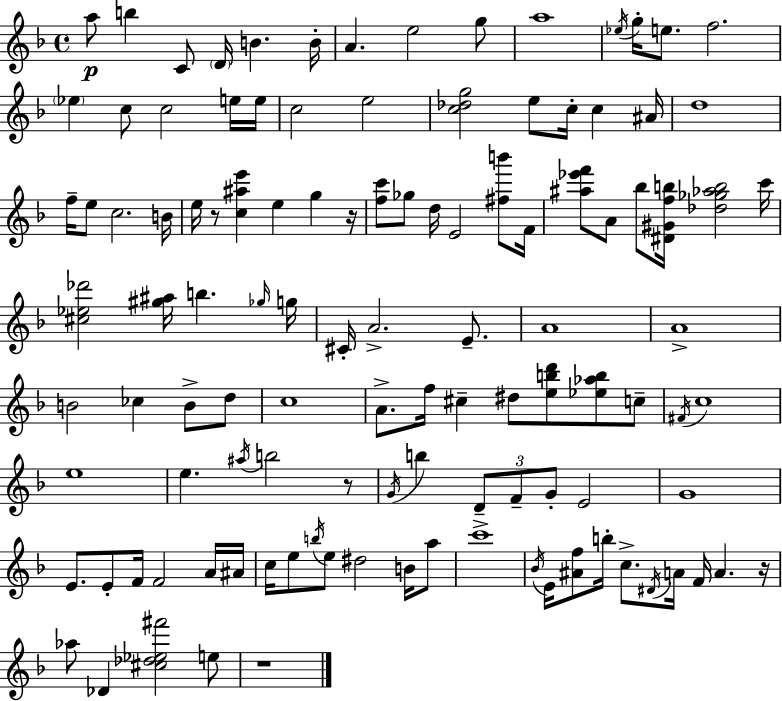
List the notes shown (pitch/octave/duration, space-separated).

A5/e B5/q C4/e D4/s B4/q. B4/s A4/q. E5/h G5/e A5/w {Eb5/s} G5/s E5/e. F5/h. Eb5/q C5/e C5/h E5/s E5/s C5/h E5/h [C5,Db5,G5]/h E5/e C5/s C5/q A#4/s D5/w F5/s E5/e C5/h. B4/s E5/s R/e [C5,A#5,E6]/q E5/q G5/q R/s [F5,C6]/e Gb5/e D5/s E4/h [F#5,B6]/e F4/s [A#5,Eb6,F6]/e A4/e Bb5/e [D#4,G#4,F5,B5]/s [Db5,Gb5,Ab5,B5]/h C6/s [C#5,Eb5,Db6]/h [G#5,A#5]/s B5/q. {Gb5/s} G5/s C#4/s A4/h. E4/e. A4/w A4/w B4/h Cb5/q B4/e D5/e C5/w A4/e. F5/s C#5/q D#5/e [E5,B5,D6]/e [Eb5,Ab5,B5]/e C5/e {F#4/s} C5/w E5/w E5/q. {A#5/s} B5/h R/e {G4/s} B5/q 3(D4/e F4/e G4/e) E4/h G4/w E4/e. E4/e F4/s F4/h A4/s A#4/s C5/s E5/e {B5/s} E5/e D#5/h B4/s A5/e C6/w {Bb4/s} E4/s [A#4,F5]/e B5/s C5/e. {D#4/s} A4/s F4/s A4/q. R/s Ab5/e Db4/q [C#5,Db5,Eb5,F#6]/h E5/e R/w